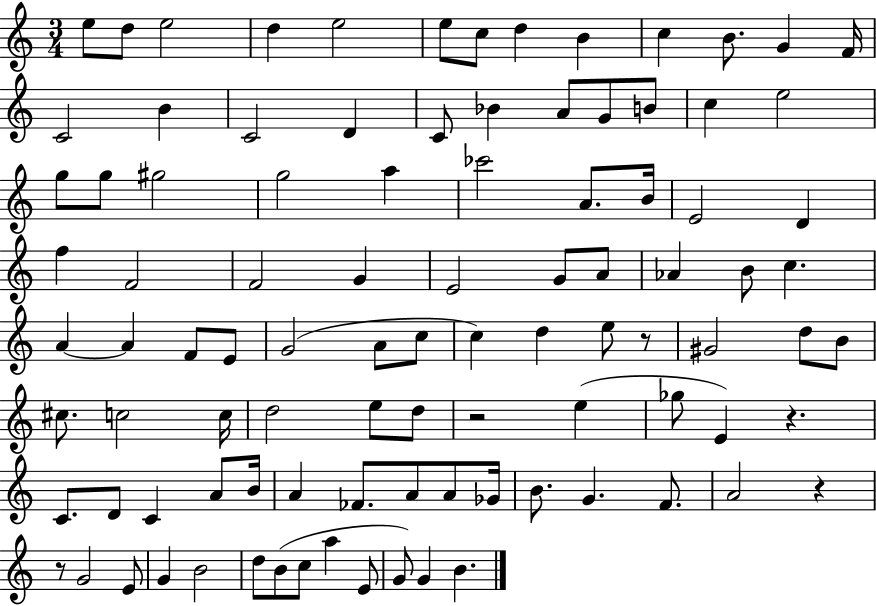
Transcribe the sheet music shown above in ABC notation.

X:1
T:
M:3/4
L:1/8
K:C
e d e4 | d2 e4 | e c d2 B2 | c2 B3/2 G2 F/2 |
C4 B2 | C4 D2 | C _B2 A G =B | c2 e4 |
g g ^g4 | g4 a2 | _c'4 A3/2 B/2 | E4 D2 |
f2 F4 | F4 G2 | E4 G A | _A2 B c3 |
A2- A2 F E | (G4 A c | c2) d2 e z | ^G4 d B |
^c3/2 =c4 =c/2 | d4 e d | z4 (e2 | _g E2) z3 |
C3/2 D C2 A B/2 | A2 _F3/2 A A _G/2 | B3/2 G3 F3/2 | A4 z2 |
z G4 E | G2 B4 | d (B c a2 E | G) G2 B3 |]